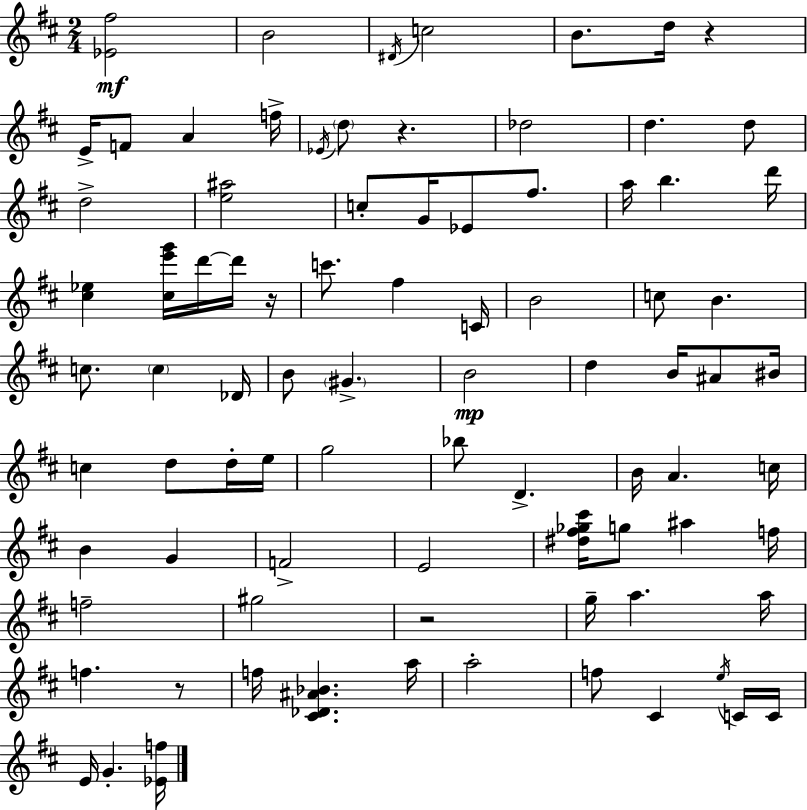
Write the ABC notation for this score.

X:1
T:
M:2/4
L:1/8
K:D
!mf![_Ef]4 | B4 | {/^D/2} =c4 | B3/2 d/2 z2 |
!accent!E/2 =F A2 !accent!=f/2 | {/_E/2} d z3 | _d4 | d3 d |
!accent!d4 | [e^a]4 | .=c G/2 _E f3/2 | a/2 b3 d'/2 |
[c_e]2 [c=e'g']/2 d'/2- d'/2 z/2 | =c'3/2 f2 =C/2 | B4 | =c B3 |
=c3/2 =c2 _D/2 | B !accent!^G3 | !mp!B4 | d2 B/2 ^A ^B/2 |
=c2 d .d/2 e/2 | g4 | _b !accent!D3 | B/2 A3 =c/2 |
B2 G2 | !accent!=F4 | E4 | [^df_gc']/2 =g ^a2 =f/2 |
!tenuto!=f4 | ^g4 | z4 | !tenuto!g/2 a3 a/2 |
=f3 z | =f/2 [C_D^A_B]3 =a/2 | .a4 | =f C2 {/e/2} =C/2 =C/2 |
E/2 .G3 [_E=f]/2 |]